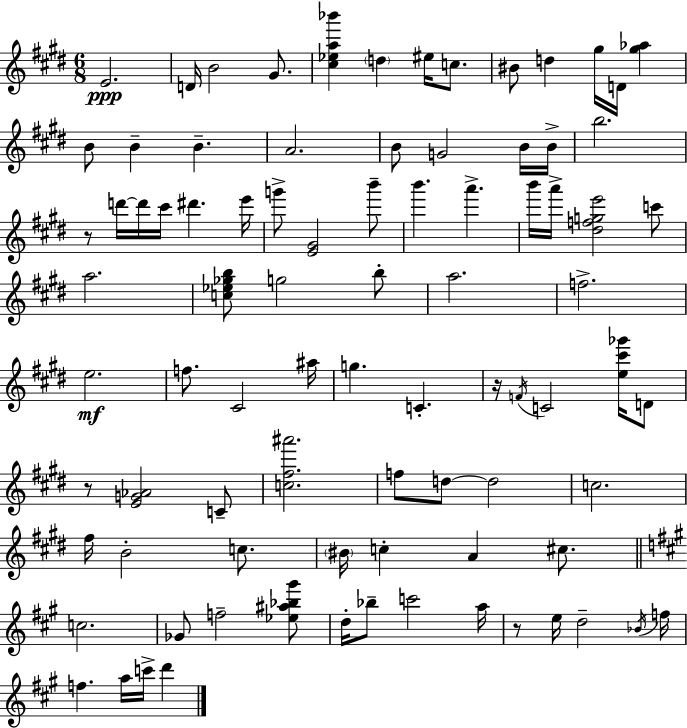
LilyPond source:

{
  \clef treble
  \numericTimeSignature
  \time 6/8
  \key e \major
  e'2.\ppp | d'16 b'2 gis'8. | <cis'' ees'' a'' bes'''>4 \parenthesize d''4 eis''16 c''8. | bis'8 d''4 gis''16 d'16 <gis'' aes''>4 | \break b'8 b'4-- b'4.-- | a'2. | b'8 g'2 b'16 b'16-> | b''2. | \break r8 d'''16~ d'''16 cis'''16 dis'''4. e'''16 | g'''8-> <e' gis'>2 b'''8-- | b'''4. a'''4.-> | b'''16 a'''16-> <dis'' f'' g'' e'''>2 c'''8 | \break a''2. | <c'' ees'' ges'' b''>8 g''2 b''8-. | a''2. | f''2.-> | \break e''2.\mf | f''8. cis'2 ais''16 | g''4. c'4.-. | r16 \acciaccatura { f'16 } c'2 <e'' cis''' ges'''>16 d'8 | \break r8 <e' g' aes'>2 c'8-- | <c'' fis'' ais'''>2. | f''8 d''8~ d''2 | c''2. | \break fis''16 b'2-. c''8. | \parenthesize bis'16 c''4-. a'4 cis''8. | \bar "||" \break \key a \major c''2. | ges'8 f''2-- <ees'' ais'' bes'' gis'''>8 | d''16-. bes''8-- c'''2 a''16 | r8 e''16 d''2-- \acciaccatura { bes'16 } f''16 | \break f''4. a''16 c'''16-> d'''4 | \bar "|."
}